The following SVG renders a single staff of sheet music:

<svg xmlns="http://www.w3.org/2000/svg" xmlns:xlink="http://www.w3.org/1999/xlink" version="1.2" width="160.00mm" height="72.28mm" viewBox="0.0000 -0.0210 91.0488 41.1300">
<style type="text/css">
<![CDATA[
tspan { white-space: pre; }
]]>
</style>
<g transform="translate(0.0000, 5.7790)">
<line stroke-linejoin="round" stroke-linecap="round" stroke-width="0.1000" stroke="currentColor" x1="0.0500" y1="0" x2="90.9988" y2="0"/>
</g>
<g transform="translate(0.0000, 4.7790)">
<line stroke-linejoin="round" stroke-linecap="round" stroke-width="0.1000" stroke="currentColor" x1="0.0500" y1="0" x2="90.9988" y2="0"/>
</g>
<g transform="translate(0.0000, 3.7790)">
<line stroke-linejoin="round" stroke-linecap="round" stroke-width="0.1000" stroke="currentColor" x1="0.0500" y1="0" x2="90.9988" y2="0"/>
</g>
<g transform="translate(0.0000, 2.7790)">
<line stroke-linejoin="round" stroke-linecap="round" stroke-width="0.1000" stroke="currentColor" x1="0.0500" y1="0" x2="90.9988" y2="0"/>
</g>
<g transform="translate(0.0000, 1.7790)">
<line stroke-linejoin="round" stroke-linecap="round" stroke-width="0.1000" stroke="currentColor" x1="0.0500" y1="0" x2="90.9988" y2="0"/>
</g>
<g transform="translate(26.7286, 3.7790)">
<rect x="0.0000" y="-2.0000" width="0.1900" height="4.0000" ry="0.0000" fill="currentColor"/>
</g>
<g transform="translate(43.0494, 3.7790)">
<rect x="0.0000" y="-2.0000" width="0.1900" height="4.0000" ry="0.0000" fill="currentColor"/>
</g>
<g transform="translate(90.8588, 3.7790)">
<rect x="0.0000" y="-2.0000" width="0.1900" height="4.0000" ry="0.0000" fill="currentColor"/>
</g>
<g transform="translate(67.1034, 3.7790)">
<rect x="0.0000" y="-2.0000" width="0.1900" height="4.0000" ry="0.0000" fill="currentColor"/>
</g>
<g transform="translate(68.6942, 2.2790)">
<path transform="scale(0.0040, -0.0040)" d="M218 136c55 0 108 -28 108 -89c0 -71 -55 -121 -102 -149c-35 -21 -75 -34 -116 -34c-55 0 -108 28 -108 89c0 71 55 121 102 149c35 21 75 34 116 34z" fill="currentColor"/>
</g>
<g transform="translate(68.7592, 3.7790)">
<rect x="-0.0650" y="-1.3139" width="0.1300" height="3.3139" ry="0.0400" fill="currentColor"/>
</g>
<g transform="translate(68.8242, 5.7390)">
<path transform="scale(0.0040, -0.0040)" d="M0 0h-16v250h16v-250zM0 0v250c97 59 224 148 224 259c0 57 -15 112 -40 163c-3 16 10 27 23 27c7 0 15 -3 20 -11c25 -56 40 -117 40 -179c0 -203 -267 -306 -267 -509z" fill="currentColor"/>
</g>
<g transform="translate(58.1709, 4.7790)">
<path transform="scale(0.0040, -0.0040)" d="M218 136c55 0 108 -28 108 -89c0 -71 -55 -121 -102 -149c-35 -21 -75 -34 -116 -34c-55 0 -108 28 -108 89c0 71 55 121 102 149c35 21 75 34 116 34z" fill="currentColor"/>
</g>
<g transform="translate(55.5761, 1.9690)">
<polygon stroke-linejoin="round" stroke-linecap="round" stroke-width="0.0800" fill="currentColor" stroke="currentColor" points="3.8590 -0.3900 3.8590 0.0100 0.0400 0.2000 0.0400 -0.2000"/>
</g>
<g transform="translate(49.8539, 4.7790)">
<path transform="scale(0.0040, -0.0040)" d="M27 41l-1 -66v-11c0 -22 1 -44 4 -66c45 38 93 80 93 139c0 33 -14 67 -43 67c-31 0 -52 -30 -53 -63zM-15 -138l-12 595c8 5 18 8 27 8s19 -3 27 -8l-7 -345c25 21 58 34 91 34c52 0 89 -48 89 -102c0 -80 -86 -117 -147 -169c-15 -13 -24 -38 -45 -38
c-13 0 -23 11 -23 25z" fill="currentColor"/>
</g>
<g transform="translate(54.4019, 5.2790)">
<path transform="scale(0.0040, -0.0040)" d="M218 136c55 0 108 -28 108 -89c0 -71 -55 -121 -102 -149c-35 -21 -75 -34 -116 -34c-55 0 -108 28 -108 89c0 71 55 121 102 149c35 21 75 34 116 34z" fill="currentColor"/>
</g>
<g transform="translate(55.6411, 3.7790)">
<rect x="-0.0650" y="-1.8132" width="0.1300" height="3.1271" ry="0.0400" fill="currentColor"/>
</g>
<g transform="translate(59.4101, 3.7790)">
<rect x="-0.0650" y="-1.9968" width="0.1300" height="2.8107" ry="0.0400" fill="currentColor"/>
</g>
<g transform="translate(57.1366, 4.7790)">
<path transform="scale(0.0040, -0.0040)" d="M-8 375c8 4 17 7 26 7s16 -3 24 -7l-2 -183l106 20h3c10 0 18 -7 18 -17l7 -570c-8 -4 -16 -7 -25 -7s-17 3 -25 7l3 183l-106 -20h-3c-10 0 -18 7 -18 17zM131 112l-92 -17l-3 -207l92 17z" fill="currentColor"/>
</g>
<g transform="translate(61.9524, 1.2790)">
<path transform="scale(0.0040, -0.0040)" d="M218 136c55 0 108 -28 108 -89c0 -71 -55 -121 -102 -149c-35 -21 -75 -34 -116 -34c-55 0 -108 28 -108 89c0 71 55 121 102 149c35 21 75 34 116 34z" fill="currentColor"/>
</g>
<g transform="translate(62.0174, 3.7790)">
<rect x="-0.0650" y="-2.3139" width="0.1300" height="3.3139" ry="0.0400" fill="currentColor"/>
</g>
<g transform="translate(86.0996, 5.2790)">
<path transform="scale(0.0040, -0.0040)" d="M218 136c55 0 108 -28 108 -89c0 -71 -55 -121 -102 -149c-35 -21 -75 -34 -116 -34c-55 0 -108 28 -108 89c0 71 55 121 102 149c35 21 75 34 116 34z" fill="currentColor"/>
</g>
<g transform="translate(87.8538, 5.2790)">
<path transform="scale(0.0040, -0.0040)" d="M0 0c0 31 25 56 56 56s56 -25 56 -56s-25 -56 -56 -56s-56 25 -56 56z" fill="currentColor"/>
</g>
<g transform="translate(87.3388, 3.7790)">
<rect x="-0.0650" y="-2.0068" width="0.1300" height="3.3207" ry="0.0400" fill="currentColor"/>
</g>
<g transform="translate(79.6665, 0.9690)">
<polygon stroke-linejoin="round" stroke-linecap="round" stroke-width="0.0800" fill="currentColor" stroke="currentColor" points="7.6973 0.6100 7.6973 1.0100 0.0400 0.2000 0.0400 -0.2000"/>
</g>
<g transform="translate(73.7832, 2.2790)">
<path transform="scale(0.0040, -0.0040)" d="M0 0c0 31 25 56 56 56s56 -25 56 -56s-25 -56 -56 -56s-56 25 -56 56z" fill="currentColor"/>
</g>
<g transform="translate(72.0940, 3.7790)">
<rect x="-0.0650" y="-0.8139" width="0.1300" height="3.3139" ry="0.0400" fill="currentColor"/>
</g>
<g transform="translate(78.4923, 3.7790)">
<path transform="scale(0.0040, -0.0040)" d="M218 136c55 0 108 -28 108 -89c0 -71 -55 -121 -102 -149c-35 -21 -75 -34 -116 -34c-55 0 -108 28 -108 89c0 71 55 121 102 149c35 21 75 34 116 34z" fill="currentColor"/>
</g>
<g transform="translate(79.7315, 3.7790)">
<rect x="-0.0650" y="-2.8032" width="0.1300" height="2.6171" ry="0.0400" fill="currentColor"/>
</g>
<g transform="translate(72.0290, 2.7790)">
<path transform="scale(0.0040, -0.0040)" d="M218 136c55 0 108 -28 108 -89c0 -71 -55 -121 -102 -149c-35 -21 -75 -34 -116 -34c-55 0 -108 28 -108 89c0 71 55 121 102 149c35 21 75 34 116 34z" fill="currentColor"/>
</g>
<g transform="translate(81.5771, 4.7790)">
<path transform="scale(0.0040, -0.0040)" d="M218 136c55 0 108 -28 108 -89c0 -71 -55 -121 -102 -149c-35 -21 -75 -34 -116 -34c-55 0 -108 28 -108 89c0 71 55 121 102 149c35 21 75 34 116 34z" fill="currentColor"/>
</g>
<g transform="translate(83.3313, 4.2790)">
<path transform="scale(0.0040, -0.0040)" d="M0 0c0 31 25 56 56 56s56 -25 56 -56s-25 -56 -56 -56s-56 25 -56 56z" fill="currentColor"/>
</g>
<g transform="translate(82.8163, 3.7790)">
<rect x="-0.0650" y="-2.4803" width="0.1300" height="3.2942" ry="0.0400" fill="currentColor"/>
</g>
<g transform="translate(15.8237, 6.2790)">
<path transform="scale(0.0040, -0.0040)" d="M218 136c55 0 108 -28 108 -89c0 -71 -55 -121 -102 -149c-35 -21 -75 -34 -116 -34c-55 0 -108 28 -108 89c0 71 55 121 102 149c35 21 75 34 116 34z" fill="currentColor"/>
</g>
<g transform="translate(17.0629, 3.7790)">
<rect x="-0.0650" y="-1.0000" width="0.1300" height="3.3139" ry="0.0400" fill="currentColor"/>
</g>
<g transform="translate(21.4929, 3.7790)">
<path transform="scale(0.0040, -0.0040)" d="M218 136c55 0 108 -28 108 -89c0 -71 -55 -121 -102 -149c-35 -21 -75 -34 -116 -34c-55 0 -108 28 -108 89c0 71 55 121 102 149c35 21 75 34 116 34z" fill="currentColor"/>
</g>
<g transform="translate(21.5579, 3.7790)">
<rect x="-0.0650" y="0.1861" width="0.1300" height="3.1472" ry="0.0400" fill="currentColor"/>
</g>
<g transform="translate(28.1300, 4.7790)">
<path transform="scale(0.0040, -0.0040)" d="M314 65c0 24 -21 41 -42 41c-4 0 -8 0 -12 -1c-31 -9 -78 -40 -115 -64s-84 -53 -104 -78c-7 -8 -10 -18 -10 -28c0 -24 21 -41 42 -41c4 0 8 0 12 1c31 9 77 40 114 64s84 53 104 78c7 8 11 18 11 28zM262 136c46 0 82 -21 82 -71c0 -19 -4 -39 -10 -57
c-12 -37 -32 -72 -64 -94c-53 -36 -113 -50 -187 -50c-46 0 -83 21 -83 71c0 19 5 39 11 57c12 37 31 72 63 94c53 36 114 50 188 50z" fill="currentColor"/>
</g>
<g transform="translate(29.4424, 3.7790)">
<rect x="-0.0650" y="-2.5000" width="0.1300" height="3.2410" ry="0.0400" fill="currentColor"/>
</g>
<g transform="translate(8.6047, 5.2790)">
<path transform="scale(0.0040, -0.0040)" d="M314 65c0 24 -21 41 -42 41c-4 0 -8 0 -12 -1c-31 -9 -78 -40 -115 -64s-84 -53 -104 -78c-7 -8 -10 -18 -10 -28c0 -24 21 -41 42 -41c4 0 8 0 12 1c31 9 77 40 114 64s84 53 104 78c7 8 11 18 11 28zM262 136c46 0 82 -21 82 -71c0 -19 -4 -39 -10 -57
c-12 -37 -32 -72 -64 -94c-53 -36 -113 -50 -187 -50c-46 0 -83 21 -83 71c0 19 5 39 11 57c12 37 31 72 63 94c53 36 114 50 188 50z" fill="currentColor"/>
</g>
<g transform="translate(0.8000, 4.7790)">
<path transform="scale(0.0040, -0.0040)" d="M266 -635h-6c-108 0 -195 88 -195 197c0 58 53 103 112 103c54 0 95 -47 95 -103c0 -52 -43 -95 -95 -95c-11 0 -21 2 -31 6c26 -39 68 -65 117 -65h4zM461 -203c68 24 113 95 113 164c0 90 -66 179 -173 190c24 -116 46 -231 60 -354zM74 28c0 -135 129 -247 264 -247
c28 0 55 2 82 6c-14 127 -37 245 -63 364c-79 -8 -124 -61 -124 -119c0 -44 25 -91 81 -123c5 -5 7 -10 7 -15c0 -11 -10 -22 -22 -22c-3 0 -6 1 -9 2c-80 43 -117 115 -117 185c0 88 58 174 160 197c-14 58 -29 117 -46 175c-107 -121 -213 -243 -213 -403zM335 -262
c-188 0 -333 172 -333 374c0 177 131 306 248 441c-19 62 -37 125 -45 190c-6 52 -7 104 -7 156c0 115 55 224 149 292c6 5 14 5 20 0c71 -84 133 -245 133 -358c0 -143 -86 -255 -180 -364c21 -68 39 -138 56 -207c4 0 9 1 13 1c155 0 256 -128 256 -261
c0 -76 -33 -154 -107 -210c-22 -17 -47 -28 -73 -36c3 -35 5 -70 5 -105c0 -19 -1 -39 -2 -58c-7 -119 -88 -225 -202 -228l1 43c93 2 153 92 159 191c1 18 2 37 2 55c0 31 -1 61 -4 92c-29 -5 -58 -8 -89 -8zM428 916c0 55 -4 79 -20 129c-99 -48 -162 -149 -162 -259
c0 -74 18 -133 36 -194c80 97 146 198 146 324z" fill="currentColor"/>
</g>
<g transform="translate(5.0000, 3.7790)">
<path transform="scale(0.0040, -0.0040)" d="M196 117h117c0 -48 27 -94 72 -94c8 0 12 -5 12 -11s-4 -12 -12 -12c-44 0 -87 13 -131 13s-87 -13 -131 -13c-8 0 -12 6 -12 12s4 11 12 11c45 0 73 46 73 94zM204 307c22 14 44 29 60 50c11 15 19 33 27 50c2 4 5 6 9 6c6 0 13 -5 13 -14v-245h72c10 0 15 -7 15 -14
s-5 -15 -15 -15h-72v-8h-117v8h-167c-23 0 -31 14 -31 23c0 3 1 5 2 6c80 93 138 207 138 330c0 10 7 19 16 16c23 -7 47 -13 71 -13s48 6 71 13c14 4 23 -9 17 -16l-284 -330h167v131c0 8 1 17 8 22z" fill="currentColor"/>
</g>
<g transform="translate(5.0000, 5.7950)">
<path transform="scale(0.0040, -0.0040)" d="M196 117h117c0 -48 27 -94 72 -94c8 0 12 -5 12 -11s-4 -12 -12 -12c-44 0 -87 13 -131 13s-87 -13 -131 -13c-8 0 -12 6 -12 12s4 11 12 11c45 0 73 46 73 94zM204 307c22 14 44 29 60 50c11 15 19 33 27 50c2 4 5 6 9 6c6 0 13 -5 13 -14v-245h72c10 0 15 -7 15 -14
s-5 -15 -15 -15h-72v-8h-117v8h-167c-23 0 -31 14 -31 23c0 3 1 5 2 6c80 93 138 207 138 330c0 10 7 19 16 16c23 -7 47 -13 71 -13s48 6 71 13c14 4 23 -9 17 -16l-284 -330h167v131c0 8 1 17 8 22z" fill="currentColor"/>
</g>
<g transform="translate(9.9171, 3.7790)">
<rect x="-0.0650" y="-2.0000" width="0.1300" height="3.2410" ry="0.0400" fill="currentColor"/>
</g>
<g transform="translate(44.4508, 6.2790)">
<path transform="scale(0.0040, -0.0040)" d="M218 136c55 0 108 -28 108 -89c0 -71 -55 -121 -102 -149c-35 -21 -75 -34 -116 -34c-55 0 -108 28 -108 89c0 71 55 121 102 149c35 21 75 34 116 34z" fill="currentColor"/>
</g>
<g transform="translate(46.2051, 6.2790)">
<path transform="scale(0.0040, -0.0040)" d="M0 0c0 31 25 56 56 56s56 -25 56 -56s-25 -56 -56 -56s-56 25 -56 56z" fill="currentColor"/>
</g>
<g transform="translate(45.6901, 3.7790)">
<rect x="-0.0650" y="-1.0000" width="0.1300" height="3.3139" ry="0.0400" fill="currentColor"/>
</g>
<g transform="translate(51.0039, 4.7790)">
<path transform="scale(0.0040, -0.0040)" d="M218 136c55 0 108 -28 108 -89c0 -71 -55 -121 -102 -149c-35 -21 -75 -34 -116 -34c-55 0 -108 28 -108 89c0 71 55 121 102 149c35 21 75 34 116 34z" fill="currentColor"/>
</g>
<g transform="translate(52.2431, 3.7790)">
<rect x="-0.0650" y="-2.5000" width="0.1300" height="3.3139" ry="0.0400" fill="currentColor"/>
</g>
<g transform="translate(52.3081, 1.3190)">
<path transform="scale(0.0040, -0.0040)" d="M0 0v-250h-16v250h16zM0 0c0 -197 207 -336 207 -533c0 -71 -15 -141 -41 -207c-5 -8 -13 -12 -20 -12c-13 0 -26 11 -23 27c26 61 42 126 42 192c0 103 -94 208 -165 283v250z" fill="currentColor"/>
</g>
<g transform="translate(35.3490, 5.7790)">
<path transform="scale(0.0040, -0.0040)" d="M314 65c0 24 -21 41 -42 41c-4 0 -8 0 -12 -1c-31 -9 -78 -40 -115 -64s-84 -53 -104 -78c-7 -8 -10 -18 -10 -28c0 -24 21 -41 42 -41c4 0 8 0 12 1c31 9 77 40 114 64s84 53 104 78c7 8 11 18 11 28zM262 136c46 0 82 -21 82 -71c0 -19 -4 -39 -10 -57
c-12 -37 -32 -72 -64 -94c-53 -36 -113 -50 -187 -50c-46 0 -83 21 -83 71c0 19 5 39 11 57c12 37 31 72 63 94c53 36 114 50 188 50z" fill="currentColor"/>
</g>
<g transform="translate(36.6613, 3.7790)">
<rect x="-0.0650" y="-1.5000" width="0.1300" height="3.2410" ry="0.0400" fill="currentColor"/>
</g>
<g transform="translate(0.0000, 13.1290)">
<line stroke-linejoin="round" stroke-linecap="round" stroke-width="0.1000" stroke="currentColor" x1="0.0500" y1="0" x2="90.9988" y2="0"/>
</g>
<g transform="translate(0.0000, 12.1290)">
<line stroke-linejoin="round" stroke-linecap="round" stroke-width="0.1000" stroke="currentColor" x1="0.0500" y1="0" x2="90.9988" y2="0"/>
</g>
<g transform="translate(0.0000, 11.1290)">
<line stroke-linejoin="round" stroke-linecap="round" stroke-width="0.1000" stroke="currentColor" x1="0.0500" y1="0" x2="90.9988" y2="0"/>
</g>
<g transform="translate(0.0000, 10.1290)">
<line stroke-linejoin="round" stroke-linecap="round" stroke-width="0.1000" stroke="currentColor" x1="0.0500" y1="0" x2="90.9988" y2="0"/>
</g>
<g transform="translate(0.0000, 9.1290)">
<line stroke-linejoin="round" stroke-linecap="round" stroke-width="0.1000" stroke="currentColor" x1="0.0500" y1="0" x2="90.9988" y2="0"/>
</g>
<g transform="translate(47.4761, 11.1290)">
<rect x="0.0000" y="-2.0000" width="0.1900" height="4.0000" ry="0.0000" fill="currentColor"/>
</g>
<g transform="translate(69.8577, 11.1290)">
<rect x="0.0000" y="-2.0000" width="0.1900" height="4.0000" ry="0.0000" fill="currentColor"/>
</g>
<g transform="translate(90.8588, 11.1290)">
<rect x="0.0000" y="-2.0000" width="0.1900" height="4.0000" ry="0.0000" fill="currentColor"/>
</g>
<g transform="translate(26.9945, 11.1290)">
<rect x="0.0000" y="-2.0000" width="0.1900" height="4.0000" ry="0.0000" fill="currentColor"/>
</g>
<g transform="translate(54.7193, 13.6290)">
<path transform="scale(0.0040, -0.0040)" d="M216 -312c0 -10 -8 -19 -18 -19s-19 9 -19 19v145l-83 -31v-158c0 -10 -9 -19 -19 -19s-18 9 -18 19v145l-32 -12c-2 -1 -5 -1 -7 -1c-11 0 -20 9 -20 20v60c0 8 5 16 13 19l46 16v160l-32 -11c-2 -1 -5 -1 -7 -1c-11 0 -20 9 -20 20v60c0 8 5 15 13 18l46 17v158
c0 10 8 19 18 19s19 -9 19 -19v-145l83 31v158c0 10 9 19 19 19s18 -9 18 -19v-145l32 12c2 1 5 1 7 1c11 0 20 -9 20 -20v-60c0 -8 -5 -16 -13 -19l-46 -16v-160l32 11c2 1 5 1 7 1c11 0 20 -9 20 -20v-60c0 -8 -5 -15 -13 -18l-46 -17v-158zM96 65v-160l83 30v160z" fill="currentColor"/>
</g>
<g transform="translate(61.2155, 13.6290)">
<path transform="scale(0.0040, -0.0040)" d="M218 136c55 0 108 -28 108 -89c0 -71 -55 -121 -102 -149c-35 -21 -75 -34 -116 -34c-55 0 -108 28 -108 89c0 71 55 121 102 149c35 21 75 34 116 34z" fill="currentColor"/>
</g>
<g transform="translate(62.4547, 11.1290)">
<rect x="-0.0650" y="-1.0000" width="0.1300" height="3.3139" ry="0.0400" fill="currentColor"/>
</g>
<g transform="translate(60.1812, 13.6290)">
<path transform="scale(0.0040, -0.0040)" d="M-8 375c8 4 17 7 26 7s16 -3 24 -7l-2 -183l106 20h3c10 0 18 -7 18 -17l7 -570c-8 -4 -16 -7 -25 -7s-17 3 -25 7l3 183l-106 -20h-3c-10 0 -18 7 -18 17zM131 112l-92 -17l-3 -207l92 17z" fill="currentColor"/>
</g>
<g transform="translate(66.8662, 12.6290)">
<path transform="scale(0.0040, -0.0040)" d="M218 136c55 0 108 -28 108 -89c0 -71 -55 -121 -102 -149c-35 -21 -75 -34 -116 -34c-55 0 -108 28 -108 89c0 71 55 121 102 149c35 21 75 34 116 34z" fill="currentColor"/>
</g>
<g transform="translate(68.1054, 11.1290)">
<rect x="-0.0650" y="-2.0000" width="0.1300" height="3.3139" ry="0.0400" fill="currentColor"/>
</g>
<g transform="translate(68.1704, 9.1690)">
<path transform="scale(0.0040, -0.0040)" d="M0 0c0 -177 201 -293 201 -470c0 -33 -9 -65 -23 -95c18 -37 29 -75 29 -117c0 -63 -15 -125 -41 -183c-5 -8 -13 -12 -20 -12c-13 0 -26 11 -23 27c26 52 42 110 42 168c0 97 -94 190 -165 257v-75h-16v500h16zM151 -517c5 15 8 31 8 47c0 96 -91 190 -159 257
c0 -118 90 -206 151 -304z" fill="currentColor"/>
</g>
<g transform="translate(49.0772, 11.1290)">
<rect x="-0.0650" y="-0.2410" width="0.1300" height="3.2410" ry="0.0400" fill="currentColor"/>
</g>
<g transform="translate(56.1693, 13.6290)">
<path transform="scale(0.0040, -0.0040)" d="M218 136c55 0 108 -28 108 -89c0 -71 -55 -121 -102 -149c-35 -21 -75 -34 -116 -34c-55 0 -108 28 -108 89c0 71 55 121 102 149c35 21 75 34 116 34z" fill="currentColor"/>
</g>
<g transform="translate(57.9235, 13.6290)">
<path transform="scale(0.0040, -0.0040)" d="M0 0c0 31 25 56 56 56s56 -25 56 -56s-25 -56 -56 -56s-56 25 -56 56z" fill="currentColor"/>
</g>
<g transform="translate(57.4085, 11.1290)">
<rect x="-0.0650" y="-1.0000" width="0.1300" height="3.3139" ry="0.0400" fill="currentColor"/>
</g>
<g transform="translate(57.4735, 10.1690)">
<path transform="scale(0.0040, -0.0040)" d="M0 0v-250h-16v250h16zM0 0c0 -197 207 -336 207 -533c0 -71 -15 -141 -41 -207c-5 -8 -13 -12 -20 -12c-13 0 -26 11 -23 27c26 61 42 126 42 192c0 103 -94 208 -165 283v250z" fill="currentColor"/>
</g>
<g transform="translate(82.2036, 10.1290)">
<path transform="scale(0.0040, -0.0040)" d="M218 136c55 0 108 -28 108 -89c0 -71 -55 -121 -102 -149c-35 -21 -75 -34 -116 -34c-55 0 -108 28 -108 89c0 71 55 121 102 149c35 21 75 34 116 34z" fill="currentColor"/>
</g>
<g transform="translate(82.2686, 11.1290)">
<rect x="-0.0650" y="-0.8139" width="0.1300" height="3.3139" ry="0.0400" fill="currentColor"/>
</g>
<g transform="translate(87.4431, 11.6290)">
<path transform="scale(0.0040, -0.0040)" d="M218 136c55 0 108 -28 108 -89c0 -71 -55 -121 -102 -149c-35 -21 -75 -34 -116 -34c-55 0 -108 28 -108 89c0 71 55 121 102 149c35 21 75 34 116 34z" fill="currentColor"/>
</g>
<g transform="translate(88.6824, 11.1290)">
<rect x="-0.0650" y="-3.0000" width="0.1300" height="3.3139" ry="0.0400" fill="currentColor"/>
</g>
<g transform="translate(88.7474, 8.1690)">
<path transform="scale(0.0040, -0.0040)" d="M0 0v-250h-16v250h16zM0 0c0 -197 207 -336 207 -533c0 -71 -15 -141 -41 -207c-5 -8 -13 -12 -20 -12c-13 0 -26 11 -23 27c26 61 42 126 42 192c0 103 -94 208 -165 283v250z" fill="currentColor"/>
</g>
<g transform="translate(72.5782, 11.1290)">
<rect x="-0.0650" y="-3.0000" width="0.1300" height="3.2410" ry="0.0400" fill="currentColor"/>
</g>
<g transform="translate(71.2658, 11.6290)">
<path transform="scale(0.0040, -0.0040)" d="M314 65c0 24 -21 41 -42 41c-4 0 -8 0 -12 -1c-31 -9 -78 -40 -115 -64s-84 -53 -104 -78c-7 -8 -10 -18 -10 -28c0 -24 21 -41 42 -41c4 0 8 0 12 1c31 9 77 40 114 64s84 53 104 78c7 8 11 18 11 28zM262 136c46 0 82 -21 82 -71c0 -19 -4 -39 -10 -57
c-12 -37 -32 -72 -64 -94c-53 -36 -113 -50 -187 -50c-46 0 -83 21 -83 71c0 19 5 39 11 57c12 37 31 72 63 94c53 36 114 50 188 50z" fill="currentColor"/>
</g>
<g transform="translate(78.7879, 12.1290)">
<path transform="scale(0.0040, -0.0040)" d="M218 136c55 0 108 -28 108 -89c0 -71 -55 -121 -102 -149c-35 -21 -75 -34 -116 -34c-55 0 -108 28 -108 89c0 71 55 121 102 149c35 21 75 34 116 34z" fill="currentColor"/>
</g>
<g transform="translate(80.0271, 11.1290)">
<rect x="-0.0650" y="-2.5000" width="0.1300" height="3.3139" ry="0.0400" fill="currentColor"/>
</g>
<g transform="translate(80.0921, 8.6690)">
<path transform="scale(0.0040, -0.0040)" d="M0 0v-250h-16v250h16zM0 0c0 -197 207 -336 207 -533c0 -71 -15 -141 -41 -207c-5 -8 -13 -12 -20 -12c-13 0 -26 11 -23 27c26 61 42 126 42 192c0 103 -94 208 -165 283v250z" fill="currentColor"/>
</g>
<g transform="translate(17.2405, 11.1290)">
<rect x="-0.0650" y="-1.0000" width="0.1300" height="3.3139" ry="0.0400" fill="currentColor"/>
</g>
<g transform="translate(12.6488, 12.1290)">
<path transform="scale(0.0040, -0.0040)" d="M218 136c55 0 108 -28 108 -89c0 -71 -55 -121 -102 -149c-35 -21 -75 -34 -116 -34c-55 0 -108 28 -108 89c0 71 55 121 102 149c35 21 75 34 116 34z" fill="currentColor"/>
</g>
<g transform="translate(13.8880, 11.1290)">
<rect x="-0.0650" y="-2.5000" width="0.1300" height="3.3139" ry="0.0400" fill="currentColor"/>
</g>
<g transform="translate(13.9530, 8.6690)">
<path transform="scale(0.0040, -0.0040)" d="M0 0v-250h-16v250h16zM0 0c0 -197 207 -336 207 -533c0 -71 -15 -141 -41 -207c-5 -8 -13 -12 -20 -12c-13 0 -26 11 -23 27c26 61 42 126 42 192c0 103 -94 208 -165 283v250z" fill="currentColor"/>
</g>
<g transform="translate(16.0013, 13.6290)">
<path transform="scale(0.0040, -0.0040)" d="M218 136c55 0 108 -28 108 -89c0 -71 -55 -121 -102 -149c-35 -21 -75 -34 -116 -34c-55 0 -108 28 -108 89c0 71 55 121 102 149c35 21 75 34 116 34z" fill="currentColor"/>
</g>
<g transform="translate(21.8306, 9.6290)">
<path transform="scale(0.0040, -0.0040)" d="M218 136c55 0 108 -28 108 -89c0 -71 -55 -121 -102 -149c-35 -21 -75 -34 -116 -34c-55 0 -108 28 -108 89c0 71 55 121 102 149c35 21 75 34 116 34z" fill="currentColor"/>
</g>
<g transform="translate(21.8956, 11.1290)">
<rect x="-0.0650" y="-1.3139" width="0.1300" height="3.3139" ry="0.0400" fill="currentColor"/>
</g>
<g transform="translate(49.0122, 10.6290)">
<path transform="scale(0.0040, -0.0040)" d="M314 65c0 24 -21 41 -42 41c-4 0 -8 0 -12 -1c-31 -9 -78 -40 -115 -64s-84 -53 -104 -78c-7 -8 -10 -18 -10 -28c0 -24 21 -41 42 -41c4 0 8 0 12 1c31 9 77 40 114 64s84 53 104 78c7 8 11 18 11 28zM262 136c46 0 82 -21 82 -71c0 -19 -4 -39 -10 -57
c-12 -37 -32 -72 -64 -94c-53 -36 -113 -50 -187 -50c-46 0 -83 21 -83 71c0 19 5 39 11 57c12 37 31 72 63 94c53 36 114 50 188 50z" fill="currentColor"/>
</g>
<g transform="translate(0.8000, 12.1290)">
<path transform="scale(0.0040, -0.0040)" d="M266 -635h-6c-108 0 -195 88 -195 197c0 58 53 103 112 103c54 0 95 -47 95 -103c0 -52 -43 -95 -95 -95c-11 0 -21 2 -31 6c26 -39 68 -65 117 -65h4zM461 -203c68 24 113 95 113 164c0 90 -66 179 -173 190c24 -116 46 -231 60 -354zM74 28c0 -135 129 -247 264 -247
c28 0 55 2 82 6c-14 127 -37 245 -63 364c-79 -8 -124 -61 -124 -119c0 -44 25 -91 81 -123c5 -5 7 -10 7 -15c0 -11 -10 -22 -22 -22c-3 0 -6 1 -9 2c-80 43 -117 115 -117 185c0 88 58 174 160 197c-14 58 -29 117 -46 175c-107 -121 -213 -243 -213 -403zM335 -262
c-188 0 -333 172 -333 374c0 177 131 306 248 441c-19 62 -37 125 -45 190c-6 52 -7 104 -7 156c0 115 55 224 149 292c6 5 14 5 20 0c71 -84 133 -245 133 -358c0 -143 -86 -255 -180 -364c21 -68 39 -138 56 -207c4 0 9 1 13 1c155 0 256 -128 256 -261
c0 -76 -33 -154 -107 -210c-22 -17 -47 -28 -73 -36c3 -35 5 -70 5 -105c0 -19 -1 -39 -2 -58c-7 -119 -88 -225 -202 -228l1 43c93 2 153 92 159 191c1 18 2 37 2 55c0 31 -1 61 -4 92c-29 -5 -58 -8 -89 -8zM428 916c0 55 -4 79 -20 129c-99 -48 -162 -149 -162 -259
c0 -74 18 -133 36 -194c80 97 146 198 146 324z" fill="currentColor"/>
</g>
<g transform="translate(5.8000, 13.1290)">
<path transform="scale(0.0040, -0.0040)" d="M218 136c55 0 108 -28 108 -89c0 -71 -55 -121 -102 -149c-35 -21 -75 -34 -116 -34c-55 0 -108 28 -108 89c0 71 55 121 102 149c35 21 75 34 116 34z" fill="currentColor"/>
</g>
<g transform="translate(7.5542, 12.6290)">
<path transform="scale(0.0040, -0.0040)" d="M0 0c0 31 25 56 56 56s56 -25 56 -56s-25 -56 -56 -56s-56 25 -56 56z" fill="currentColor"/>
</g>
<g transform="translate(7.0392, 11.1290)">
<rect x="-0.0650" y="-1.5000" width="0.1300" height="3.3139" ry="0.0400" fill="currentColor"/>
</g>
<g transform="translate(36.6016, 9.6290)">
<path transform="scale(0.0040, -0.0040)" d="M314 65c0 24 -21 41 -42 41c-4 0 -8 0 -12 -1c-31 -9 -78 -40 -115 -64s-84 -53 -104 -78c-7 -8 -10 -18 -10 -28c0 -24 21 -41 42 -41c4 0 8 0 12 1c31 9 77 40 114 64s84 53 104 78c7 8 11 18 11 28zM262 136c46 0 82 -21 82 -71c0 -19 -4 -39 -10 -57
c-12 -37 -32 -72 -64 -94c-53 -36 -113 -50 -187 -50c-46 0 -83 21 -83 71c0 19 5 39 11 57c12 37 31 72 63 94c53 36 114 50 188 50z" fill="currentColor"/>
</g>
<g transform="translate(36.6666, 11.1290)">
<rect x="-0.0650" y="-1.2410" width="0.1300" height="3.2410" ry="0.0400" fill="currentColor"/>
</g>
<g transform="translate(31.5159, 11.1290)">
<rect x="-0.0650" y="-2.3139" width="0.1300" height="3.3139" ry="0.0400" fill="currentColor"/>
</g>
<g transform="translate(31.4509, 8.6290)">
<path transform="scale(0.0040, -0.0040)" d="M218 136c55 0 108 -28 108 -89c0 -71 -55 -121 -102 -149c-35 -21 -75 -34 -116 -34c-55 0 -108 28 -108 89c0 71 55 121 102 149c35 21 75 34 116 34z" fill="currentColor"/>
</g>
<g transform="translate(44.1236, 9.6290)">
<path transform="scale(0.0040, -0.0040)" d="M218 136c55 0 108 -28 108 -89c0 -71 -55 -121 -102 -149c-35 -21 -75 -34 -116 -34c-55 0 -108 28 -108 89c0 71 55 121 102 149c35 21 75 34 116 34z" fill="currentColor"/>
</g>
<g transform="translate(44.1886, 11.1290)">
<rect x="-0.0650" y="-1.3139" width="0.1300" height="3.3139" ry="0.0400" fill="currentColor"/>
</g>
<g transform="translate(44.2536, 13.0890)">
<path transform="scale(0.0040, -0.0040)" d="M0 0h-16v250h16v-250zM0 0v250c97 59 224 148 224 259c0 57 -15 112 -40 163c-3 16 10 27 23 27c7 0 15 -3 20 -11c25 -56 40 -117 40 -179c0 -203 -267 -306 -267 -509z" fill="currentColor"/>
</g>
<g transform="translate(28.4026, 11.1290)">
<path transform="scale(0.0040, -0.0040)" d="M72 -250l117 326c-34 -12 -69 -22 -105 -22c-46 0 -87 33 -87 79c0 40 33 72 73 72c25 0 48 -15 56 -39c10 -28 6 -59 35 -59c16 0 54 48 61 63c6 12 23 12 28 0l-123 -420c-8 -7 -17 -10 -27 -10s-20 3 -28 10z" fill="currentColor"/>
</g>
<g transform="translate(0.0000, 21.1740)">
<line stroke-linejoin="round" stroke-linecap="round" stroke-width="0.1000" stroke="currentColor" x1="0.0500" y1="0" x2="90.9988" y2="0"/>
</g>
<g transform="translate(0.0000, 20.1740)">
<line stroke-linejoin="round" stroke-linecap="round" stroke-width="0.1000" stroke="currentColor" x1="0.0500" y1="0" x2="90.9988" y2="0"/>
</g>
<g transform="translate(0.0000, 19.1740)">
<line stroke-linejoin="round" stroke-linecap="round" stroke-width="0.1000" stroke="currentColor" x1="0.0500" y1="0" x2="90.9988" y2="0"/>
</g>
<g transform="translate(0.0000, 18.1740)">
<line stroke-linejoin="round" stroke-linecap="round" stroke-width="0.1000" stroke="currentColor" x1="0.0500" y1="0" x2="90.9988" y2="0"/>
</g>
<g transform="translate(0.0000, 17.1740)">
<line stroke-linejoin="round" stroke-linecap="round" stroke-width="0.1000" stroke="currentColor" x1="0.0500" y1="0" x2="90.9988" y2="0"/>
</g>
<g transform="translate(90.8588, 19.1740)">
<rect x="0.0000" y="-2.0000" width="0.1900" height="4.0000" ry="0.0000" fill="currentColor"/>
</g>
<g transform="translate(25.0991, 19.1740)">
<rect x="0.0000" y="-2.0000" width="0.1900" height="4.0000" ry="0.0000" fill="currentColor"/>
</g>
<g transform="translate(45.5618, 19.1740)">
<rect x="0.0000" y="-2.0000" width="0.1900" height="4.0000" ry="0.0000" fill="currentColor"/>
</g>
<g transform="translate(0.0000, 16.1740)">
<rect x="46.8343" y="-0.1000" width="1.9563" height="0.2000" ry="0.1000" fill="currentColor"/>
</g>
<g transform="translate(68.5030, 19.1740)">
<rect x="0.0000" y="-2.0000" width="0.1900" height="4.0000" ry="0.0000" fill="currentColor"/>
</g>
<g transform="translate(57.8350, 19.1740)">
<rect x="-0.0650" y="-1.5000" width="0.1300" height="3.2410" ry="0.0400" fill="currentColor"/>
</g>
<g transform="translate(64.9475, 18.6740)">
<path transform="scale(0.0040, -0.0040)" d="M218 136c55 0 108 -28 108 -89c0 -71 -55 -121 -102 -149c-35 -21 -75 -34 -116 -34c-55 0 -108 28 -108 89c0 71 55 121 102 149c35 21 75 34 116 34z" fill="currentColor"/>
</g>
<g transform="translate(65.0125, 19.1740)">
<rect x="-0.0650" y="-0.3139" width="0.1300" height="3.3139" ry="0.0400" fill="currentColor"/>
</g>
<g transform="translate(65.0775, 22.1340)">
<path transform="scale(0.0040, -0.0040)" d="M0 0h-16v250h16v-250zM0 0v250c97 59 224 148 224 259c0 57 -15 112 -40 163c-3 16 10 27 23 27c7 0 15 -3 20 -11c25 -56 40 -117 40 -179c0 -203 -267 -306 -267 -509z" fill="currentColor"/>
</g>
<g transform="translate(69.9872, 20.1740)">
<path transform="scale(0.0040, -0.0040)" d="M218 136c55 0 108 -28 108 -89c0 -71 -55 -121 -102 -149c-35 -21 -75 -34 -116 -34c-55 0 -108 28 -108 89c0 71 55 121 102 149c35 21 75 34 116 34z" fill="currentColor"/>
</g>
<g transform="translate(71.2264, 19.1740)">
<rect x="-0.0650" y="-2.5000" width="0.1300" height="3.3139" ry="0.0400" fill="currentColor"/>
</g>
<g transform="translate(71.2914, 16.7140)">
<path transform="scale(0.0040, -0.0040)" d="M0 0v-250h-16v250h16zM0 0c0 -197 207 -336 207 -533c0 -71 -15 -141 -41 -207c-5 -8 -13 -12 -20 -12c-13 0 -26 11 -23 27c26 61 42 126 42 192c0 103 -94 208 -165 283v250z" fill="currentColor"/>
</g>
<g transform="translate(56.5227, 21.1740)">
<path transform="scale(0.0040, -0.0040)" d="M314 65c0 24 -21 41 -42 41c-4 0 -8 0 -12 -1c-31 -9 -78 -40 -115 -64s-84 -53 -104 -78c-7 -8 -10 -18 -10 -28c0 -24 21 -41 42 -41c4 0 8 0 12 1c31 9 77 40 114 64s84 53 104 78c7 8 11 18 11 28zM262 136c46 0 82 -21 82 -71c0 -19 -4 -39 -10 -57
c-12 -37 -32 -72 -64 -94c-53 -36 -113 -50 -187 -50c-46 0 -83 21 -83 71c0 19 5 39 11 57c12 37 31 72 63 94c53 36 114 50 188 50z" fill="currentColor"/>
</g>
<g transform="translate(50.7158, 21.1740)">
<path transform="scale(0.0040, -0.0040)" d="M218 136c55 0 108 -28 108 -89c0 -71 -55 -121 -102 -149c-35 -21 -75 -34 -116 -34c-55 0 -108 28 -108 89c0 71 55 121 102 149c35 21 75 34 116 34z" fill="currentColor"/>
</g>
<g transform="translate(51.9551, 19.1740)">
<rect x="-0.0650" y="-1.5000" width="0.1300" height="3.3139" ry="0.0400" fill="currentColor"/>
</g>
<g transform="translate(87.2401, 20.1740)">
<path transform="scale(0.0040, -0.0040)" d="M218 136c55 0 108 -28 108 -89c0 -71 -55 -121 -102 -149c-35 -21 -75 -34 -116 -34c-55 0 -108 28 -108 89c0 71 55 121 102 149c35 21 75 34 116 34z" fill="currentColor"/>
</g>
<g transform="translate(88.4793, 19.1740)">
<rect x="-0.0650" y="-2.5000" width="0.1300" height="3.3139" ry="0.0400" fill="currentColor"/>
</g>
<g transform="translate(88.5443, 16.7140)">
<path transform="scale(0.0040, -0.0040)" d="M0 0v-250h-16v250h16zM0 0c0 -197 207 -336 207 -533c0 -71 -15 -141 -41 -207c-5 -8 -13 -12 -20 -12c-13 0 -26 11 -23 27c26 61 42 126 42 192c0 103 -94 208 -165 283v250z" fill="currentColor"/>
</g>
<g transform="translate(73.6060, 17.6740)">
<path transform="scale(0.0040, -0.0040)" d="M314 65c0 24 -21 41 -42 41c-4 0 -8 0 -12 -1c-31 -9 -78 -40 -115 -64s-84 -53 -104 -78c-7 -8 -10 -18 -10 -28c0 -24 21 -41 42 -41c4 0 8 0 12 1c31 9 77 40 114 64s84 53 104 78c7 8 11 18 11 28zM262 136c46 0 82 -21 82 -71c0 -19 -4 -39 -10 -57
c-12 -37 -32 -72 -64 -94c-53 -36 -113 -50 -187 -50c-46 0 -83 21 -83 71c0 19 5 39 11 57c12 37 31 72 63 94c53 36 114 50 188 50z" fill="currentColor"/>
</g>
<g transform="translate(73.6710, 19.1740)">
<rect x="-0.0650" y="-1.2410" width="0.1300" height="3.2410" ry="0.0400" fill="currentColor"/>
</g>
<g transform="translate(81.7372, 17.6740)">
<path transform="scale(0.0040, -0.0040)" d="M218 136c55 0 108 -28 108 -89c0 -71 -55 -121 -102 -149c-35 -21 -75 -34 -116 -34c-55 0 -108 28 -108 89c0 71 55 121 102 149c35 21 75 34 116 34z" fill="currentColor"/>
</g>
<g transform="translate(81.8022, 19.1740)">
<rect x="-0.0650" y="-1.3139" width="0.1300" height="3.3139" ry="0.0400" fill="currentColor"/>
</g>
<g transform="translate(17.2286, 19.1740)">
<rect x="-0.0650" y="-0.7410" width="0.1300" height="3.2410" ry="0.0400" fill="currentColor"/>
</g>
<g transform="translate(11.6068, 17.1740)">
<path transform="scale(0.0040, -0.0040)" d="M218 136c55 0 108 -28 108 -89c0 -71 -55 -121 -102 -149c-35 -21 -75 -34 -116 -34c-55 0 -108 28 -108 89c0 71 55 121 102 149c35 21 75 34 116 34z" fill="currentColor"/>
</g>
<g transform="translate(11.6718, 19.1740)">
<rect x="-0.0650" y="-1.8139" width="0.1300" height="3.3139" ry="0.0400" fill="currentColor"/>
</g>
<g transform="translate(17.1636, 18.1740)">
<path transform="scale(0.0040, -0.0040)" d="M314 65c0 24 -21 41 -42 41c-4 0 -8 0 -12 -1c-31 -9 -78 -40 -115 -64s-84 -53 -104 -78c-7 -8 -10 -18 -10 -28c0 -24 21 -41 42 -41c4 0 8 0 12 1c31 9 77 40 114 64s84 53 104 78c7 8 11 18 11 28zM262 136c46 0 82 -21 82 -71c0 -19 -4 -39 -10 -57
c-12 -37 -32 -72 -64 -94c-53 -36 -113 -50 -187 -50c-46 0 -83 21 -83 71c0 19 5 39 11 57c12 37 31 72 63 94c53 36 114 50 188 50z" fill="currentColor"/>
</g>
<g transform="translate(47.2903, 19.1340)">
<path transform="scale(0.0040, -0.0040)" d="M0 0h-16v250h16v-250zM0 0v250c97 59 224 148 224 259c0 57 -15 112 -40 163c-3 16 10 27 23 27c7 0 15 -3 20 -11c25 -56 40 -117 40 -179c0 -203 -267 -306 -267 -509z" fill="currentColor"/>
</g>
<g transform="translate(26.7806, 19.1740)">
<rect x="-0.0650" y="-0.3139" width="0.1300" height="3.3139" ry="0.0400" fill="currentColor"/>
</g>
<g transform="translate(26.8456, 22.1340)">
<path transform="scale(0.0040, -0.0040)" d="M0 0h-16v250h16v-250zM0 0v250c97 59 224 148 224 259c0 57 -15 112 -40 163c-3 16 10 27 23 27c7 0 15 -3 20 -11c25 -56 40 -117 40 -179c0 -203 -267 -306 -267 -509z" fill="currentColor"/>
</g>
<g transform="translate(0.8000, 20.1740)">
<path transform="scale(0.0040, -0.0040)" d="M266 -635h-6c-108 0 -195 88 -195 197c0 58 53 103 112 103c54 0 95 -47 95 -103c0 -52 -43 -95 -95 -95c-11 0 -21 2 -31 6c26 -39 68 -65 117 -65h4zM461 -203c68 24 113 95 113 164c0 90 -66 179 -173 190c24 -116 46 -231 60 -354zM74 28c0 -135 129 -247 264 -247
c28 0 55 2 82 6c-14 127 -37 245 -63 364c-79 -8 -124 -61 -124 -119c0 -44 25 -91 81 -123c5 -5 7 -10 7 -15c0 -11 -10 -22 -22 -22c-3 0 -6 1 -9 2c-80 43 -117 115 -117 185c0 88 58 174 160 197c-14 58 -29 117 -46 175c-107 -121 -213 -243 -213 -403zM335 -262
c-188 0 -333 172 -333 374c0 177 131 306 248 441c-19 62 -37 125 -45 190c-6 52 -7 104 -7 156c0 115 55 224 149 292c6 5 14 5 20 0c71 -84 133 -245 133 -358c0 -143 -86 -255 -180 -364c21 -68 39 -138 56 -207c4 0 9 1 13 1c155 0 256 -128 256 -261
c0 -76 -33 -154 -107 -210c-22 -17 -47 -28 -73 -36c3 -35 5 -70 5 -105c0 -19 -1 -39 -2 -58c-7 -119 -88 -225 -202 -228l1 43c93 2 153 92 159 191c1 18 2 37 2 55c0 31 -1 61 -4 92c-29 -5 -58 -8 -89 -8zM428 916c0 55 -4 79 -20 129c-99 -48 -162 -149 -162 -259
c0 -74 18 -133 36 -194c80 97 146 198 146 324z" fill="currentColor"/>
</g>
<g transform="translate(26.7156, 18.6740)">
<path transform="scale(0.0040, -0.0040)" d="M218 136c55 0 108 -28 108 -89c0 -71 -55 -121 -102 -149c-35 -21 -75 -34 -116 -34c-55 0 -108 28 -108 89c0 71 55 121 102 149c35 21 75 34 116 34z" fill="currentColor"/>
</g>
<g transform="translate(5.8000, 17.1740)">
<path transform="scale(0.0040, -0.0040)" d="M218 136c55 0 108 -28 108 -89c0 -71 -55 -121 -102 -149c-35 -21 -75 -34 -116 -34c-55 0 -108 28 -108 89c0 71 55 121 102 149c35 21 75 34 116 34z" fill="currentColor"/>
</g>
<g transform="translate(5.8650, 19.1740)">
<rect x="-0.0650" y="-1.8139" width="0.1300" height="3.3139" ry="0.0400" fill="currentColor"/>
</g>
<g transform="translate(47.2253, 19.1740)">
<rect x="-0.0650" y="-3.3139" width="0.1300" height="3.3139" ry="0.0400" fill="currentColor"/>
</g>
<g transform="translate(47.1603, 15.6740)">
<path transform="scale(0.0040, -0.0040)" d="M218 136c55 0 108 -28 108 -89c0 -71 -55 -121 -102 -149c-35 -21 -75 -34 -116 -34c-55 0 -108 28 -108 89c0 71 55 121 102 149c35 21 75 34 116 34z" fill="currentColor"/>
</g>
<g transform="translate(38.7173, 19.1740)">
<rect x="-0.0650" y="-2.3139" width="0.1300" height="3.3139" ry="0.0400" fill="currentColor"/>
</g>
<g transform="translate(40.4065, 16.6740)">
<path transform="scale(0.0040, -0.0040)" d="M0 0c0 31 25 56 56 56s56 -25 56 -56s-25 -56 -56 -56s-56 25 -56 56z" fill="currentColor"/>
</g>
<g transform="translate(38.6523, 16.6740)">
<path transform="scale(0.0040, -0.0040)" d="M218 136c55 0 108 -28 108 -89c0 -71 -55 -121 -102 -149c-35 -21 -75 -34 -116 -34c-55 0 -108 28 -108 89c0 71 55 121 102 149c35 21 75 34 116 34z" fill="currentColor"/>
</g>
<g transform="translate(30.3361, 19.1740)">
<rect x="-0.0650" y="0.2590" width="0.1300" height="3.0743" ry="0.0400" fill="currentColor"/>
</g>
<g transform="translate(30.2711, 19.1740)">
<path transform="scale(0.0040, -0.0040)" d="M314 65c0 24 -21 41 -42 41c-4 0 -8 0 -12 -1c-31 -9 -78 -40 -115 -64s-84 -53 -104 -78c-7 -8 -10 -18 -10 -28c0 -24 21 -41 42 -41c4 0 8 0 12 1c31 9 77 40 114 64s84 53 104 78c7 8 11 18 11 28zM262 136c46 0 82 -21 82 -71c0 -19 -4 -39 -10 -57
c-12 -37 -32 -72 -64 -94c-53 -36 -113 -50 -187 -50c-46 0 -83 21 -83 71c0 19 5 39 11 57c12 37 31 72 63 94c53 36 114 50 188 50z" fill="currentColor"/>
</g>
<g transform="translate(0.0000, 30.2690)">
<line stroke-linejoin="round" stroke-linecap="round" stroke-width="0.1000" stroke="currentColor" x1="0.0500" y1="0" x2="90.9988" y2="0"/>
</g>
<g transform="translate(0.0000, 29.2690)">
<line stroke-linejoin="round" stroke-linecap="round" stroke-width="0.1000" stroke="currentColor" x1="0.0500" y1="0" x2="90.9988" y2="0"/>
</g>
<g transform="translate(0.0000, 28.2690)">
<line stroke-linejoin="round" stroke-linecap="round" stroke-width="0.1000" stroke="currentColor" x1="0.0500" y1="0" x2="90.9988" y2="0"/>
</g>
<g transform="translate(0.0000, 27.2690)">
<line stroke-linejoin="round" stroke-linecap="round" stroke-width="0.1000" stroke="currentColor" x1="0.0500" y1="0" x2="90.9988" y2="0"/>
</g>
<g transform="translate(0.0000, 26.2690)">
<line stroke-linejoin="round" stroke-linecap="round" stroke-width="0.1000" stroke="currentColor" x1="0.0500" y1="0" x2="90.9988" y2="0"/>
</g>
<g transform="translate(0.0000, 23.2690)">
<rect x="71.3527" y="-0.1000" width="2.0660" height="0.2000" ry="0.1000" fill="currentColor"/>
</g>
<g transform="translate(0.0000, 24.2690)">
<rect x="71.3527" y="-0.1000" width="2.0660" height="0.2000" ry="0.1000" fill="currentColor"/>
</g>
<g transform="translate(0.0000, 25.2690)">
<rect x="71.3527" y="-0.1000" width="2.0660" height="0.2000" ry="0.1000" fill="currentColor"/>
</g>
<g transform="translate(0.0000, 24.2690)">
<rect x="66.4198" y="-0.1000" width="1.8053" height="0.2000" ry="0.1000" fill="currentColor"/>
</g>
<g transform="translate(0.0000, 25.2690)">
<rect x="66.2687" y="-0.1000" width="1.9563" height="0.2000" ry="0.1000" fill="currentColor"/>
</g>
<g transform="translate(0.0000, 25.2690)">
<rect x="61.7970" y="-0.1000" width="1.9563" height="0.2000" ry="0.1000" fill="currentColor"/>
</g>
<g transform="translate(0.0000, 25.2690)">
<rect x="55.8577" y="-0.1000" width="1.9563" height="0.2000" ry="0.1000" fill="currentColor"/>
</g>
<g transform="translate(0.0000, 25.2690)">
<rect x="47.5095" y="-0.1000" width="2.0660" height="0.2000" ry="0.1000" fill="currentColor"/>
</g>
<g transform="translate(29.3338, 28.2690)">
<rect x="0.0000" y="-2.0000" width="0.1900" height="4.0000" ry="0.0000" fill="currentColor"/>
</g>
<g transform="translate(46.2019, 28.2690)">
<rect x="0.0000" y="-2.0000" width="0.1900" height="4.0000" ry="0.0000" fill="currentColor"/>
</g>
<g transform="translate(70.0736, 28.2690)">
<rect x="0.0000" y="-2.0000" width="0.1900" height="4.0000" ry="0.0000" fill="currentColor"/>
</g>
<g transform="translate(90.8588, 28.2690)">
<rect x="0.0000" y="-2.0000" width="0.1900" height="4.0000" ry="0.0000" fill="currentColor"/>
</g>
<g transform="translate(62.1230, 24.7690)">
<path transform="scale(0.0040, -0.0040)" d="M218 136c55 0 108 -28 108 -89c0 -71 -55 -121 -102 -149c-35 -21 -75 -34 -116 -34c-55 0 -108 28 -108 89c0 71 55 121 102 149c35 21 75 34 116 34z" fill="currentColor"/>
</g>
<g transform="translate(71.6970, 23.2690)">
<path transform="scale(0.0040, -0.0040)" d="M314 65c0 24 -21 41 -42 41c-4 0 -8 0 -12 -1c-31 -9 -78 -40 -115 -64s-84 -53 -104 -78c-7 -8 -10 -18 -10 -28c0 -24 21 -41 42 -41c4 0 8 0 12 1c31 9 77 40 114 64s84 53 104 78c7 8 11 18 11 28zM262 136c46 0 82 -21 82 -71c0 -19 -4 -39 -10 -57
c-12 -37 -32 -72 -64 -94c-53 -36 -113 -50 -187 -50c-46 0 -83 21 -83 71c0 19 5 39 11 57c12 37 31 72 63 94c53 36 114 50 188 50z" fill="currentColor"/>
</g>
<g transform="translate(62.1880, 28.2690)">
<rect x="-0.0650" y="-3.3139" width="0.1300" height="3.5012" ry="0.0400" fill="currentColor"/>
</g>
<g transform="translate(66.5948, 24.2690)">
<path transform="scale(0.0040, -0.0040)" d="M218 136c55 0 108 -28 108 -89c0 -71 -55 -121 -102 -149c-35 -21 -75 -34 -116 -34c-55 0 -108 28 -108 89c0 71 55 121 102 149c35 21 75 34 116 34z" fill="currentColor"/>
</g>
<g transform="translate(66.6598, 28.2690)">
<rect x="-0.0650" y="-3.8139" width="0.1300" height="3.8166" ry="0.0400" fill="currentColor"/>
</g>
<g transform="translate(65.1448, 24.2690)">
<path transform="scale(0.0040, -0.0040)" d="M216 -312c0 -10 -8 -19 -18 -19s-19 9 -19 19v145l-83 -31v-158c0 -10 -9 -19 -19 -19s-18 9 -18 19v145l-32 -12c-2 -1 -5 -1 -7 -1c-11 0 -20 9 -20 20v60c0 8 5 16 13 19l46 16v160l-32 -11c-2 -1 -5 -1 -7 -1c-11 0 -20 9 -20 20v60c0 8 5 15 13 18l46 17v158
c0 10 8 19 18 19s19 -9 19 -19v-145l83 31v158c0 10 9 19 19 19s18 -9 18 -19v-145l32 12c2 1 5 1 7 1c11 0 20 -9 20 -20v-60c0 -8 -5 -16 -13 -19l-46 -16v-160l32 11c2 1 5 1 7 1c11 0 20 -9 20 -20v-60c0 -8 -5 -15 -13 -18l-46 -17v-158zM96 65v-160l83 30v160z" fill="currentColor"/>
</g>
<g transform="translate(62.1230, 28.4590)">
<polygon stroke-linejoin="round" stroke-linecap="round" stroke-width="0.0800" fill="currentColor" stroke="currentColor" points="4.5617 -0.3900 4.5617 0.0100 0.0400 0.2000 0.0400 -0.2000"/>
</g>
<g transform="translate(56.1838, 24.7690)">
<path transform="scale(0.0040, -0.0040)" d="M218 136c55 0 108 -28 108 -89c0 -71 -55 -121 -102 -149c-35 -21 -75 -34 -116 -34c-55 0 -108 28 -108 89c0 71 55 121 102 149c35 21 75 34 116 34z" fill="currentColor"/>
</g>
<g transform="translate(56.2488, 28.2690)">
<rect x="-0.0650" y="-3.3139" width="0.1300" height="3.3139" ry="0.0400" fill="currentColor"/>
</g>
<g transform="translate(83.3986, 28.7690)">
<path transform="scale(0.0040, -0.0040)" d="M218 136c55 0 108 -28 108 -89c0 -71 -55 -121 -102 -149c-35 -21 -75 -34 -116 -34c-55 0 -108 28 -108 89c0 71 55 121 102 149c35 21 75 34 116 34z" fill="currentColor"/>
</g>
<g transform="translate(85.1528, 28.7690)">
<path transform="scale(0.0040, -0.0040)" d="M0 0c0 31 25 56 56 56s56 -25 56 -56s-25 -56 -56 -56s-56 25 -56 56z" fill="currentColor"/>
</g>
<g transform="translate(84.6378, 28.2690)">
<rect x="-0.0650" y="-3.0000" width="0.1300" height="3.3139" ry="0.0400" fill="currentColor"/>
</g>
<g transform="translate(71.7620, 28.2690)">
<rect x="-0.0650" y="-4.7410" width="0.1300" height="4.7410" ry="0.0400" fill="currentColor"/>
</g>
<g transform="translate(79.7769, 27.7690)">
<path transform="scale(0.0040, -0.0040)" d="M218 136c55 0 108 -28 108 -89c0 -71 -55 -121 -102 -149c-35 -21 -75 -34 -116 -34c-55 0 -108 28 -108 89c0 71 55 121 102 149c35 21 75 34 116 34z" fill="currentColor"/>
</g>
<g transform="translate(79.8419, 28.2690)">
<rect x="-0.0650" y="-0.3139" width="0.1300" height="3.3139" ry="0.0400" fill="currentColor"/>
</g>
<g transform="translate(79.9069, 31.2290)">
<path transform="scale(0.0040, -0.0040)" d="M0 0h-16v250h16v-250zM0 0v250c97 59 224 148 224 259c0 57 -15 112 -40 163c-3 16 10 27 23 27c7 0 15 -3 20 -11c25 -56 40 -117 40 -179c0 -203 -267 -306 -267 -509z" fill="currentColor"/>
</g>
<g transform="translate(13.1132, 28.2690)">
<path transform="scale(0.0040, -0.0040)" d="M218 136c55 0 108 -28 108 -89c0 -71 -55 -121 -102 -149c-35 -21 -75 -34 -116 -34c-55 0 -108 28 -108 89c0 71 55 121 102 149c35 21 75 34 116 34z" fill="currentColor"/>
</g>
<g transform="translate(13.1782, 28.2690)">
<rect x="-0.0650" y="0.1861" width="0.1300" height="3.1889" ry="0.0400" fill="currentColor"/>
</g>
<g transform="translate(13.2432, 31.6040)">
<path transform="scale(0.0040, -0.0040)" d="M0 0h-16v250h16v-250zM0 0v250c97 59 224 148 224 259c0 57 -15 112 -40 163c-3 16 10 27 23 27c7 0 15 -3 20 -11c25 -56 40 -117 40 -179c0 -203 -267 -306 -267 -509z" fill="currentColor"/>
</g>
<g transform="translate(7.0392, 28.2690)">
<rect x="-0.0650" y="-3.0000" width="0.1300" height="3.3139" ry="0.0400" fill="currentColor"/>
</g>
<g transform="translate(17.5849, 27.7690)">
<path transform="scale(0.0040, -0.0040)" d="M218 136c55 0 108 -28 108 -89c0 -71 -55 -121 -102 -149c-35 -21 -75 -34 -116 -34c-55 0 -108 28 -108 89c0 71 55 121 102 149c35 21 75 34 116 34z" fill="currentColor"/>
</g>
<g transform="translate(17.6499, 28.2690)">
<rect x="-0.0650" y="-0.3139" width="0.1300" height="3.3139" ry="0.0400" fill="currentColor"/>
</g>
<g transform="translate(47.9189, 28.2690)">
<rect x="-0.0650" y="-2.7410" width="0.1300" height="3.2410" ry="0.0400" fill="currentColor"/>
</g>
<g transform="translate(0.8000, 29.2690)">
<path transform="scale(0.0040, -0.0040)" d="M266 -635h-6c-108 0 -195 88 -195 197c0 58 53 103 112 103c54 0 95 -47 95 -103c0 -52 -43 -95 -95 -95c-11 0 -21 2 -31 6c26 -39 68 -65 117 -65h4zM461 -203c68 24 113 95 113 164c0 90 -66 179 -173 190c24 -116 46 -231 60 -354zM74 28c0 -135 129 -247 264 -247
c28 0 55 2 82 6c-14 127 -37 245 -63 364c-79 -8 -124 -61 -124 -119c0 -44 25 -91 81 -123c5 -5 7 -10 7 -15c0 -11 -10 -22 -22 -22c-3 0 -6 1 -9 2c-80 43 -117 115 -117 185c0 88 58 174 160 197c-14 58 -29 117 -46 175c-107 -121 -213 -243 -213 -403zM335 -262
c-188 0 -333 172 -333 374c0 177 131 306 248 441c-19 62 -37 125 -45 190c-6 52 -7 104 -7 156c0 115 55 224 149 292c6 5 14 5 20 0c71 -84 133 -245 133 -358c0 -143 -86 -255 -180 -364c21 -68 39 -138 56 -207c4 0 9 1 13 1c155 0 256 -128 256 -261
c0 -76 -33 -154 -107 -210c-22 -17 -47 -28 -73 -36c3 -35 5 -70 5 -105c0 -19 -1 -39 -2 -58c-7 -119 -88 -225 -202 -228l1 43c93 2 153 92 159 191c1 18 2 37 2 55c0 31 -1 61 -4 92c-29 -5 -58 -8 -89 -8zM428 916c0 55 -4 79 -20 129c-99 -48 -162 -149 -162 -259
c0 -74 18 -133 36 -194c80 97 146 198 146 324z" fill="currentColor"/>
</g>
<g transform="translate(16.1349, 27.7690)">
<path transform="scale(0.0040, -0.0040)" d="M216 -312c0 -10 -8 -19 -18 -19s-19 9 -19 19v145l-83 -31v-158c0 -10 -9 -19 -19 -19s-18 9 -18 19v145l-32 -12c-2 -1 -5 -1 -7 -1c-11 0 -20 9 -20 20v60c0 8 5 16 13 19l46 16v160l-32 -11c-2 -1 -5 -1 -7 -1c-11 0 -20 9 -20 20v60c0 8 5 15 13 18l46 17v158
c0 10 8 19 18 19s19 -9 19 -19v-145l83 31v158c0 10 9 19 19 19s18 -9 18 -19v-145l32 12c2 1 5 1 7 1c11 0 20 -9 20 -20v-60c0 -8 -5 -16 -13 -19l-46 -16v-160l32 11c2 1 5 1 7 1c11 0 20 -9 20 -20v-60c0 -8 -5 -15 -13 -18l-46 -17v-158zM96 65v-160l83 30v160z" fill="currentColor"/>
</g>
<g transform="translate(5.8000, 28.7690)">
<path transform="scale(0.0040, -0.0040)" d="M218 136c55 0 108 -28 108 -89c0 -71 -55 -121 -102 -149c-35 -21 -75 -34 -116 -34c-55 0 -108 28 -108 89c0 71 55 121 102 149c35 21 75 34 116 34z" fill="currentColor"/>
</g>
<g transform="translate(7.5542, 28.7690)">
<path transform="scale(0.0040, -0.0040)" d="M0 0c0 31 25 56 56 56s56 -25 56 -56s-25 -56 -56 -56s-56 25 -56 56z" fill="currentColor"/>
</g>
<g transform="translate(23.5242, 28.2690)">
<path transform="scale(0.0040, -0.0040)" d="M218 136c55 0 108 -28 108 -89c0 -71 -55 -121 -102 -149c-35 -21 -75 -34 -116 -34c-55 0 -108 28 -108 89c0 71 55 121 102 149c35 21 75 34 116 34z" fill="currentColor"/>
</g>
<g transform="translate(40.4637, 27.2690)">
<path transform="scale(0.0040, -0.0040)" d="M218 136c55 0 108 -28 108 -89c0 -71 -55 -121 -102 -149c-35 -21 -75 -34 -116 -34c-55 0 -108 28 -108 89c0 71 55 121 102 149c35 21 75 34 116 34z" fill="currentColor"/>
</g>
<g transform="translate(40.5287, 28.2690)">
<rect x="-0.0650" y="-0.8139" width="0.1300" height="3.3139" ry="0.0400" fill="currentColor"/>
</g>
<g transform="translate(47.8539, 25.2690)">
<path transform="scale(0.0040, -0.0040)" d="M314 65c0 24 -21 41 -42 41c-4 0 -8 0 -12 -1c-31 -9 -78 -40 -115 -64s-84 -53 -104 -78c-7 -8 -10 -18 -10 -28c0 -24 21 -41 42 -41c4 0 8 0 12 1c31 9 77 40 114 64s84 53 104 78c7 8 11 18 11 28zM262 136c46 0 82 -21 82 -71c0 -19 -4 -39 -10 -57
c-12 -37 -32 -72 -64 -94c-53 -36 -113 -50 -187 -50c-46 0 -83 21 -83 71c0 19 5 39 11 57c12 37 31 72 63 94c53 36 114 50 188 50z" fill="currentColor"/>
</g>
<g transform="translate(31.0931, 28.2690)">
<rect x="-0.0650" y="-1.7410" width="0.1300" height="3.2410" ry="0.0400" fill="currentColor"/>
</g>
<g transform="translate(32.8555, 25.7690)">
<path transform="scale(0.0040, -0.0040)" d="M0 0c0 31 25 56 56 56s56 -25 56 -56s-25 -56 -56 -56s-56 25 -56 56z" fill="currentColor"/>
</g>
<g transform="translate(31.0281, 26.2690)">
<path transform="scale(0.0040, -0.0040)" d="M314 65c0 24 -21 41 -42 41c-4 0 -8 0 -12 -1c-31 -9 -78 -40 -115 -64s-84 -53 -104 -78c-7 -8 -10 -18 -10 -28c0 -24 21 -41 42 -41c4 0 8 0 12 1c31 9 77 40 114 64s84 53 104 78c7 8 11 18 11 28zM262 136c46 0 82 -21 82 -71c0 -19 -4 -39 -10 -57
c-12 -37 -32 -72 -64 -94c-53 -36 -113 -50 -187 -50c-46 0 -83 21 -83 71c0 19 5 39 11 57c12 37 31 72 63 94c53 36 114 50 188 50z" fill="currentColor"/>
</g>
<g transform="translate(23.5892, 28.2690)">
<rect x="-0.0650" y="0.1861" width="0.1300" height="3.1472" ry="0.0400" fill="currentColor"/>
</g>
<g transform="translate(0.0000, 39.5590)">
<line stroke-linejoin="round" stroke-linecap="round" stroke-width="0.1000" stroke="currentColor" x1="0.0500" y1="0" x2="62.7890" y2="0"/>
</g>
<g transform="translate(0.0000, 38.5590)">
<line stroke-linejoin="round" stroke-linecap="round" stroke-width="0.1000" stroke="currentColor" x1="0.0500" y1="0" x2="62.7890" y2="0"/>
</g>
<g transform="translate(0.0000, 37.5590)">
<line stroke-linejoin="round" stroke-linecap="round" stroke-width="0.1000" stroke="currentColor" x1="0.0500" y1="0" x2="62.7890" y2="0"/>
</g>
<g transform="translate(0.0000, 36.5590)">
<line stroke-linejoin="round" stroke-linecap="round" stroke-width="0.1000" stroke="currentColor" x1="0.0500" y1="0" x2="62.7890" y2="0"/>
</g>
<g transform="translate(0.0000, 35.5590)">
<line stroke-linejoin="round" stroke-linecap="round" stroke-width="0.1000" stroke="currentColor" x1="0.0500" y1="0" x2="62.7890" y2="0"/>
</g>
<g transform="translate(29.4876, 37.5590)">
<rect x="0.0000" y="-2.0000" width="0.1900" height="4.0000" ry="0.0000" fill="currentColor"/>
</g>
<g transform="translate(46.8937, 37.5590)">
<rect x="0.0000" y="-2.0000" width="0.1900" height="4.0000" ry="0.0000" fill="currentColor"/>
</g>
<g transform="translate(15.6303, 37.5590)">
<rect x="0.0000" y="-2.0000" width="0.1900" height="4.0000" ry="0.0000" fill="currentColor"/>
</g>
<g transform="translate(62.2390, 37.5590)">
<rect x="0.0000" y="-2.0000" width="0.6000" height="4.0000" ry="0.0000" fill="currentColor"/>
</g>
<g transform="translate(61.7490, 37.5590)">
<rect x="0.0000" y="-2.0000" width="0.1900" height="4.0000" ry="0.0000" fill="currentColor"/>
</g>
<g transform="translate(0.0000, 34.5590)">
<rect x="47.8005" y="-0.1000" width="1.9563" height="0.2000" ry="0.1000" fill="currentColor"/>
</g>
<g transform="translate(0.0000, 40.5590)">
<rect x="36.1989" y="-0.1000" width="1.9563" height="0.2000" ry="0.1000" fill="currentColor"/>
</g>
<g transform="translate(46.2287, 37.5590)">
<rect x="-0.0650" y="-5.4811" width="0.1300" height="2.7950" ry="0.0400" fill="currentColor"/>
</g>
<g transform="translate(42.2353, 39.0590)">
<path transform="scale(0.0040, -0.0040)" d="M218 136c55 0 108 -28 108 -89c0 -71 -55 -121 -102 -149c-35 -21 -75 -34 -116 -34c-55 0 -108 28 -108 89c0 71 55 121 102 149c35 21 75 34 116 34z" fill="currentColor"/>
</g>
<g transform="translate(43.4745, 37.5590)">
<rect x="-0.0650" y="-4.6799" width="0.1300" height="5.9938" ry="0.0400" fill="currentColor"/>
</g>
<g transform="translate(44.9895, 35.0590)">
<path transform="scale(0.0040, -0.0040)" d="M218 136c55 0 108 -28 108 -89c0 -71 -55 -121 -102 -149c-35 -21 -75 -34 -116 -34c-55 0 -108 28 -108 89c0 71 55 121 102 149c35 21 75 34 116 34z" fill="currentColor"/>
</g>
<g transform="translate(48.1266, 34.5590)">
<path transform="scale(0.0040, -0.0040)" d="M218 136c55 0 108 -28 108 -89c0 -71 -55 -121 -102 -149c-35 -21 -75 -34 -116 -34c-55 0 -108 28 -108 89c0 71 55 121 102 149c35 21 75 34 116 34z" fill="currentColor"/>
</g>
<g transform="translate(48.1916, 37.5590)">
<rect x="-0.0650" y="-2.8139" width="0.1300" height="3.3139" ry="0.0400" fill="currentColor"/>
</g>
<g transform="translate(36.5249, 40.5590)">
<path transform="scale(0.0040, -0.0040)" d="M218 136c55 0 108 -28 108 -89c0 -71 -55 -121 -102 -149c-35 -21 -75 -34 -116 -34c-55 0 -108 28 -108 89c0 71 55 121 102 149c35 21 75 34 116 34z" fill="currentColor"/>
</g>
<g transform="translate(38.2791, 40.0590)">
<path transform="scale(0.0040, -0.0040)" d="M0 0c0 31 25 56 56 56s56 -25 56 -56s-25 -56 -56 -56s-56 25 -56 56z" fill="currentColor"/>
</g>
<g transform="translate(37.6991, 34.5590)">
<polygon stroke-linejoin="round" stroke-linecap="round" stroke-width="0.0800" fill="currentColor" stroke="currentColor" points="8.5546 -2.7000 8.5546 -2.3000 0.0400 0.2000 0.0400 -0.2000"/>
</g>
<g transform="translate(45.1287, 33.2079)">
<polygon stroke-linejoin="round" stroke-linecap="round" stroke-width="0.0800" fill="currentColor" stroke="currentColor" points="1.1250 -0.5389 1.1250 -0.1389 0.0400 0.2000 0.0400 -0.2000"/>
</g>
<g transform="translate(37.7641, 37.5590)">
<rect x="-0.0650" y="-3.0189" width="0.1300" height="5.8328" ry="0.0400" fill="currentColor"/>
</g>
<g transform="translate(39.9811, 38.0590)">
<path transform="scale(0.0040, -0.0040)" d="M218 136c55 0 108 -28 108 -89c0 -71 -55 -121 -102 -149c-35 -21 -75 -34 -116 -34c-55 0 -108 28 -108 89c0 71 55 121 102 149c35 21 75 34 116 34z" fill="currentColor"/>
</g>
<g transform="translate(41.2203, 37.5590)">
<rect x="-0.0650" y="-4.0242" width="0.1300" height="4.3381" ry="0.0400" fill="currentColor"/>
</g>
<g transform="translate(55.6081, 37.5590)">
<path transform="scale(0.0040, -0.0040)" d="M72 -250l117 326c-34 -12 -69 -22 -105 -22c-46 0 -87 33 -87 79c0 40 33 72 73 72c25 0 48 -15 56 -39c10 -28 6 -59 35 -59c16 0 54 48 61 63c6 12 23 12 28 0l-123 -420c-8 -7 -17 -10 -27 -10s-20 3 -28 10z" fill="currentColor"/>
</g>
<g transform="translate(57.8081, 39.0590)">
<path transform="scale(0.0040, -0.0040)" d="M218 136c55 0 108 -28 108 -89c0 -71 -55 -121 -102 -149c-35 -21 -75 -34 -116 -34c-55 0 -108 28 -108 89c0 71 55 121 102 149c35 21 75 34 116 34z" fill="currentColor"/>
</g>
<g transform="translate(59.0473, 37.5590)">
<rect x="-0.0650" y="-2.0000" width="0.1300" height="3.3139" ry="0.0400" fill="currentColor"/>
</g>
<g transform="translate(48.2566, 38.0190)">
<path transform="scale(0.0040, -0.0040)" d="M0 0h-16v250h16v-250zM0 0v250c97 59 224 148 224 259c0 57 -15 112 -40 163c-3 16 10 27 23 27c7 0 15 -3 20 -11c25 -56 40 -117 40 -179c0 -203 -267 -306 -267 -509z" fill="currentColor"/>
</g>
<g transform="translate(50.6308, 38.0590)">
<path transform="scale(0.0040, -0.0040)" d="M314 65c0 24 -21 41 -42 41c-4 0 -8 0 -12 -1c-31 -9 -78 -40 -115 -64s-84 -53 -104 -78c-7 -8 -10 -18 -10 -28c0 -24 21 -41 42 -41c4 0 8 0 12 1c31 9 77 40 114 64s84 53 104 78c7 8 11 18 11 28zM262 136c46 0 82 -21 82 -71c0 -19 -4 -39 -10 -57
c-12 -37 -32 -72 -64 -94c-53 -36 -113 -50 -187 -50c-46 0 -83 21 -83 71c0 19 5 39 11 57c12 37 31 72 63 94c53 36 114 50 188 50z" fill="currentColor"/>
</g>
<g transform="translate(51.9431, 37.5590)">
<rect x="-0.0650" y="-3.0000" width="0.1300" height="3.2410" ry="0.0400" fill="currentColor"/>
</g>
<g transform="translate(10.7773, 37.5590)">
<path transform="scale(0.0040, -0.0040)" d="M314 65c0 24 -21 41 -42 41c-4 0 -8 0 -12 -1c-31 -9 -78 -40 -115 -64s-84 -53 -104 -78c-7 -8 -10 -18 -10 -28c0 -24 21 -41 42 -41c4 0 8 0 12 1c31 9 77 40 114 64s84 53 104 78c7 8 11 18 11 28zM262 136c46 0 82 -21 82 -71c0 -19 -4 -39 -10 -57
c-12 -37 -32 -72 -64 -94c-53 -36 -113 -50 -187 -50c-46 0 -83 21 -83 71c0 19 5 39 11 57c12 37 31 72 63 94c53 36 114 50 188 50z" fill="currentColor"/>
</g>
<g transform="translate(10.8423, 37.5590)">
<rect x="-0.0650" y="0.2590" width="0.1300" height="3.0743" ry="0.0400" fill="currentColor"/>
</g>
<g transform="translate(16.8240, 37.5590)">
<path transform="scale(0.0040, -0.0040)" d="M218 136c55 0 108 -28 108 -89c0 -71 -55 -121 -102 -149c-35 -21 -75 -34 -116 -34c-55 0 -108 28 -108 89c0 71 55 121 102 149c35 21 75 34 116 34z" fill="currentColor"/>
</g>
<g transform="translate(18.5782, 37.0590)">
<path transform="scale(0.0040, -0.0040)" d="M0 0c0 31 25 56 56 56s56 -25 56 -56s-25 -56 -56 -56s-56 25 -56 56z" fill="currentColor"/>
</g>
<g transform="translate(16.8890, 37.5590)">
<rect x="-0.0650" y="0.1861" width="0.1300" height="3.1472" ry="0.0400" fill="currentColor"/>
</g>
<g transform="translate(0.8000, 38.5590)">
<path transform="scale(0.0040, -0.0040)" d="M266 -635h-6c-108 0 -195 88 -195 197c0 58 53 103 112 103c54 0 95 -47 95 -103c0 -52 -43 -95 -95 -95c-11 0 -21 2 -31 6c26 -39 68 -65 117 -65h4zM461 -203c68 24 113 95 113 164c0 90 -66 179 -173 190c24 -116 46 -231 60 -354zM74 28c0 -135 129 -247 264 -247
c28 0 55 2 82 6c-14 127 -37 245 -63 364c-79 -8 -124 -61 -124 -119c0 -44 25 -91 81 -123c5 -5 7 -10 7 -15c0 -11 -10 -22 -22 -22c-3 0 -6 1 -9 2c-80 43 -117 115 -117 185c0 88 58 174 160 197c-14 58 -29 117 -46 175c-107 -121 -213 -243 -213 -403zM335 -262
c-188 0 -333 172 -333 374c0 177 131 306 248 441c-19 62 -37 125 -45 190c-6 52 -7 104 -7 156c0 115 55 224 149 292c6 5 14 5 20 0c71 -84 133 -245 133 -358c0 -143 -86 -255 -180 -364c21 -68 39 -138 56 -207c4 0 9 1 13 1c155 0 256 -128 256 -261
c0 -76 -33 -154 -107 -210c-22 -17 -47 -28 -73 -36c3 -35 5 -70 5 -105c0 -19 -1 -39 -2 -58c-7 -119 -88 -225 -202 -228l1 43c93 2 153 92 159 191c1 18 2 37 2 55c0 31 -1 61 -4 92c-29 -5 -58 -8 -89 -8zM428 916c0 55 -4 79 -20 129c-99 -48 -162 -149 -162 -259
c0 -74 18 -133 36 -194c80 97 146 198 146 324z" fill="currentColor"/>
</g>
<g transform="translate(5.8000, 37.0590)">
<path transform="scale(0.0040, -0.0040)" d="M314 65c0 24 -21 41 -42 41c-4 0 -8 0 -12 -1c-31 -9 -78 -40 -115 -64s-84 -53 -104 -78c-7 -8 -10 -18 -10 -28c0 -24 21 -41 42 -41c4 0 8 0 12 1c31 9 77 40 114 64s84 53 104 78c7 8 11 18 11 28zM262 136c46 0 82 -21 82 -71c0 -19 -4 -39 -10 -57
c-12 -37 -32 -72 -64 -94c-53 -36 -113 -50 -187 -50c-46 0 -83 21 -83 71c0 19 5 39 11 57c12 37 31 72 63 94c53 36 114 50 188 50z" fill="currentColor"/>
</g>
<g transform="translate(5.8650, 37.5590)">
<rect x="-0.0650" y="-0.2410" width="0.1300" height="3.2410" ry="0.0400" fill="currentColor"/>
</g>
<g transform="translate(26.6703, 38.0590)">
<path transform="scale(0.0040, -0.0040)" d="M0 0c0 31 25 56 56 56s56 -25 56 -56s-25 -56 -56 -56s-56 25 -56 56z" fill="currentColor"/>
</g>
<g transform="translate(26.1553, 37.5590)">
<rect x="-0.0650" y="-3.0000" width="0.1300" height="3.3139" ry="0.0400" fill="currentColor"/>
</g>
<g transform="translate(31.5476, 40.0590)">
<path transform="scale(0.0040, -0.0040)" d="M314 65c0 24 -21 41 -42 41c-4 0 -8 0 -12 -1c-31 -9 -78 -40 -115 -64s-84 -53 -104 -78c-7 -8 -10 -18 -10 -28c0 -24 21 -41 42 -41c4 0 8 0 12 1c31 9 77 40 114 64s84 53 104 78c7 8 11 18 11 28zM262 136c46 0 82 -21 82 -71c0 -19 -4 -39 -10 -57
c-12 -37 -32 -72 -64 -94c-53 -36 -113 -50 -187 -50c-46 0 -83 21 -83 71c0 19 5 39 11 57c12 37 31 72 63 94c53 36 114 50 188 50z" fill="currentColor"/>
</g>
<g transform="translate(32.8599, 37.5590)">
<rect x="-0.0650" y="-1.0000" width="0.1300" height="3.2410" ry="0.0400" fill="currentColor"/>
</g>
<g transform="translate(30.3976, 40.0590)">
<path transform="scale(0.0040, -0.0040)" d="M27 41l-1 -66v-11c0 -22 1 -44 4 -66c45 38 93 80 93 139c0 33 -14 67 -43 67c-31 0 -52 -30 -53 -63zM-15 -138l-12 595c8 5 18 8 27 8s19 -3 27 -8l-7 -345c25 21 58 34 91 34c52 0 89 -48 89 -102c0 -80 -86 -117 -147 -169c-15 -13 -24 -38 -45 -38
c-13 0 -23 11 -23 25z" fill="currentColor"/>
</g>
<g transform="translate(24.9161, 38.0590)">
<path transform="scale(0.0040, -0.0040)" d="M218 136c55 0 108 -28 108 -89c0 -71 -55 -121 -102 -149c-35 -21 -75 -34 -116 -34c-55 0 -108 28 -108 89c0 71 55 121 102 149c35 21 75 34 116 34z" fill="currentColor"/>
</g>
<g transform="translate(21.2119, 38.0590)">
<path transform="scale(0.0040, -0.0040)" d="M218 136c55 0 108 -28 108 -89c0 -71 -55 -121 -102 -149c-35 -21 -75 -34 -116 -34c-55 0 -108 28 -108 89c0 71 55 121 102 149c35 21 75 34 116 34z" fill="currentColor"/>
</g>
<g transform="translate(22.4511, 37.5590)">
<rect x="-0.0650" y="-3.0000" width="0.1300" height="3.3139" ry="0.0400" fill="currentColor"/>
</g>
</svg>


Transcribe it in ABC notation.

X:1
T:
M:4/4
L:1/8
K:C
F4 D2 B2 | G4 E4 | D3 _G F =G =g2 | e d3 B G3/2 F3/2 |
E3 G D2 e2 | z g2 e4 e | c4 ^D3/2 =D2 F/2 | A4 G d2 A |
f2 f2 d4 | c B4 g3 | b E2 E4 c | G e4 e2 G |
A3 B ^c2 B2 | f6 d2 | a4 b2 b ^c' | e'4 c A3 |
c4 B4 | B3 A2 A3 | _D4 C3/2 A F g/2 | a A4 z F2 |]